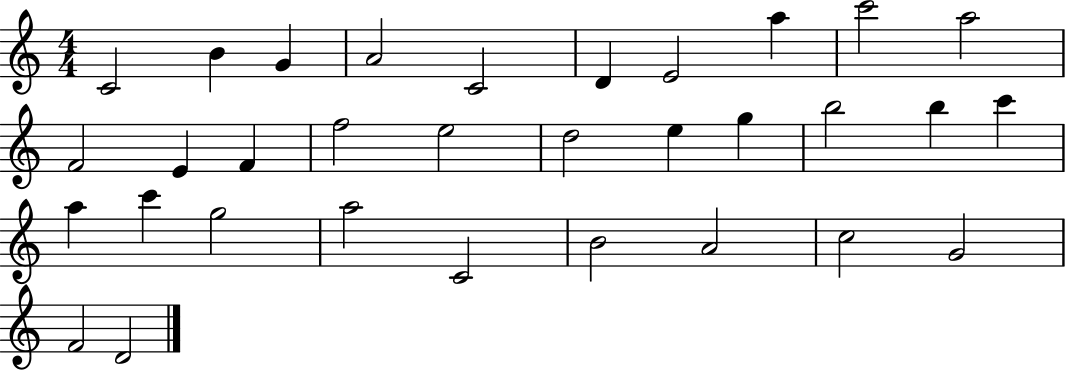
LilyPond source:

{
  \clef treble
  \numericTimeSignature
  \time 4/4
  \key c \major
  c'2 b'4 g'4 | a'2 c'2 | d'4 e'2 a''4 | c'''2 a''2 | \break f'2 e'4 f'4 | f''2 e''2 | d''2 e''4 g''4 | b''2 b''4 c'''4 | \break a''4 c'''4 g''2 | a''2 c'2 | b'2 a'2 | c''2 g'2 | \break f'2 d'2 | \bar "|."
}